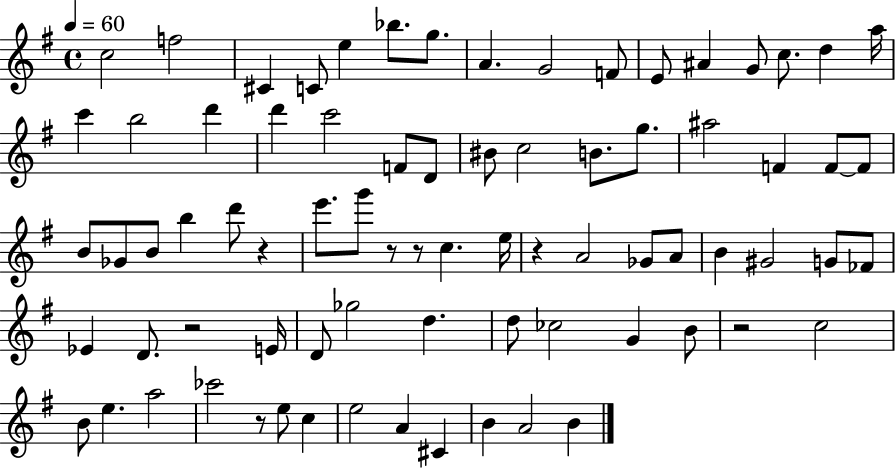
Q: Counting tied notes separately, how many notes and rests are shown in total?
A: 77